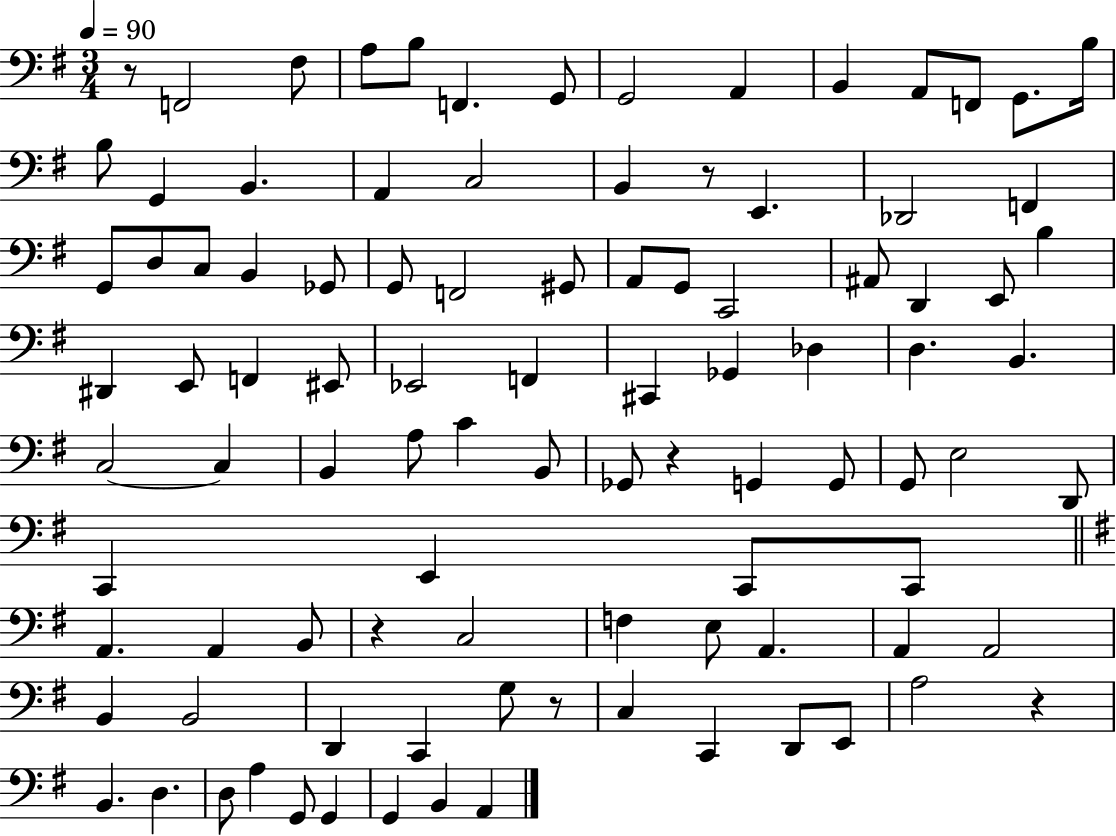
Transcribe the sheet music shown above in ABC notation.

X:1
T:
M:3/4
L:1/8
Q:1/4=90
K:G clef=bass
z =F,,4 ^F, | A, B, =F,,3 G,, | G,,4 A,,2 | B,,2 A,, =F,, G,,3/2 B,/2 |
B, G,,2 B,,3 | A,,2 C,4 | B,,2 z E,,3 | _D,,4 =F,,2 |
G,, D, C, B,,2 _G,, | G,, =F,,4 ^G,, | A,, G,, C,,4 | ^A,, D,,2 E,, B,2 |
^D,,2 E,, =F,,2 ^E,, | _E,,4 =F,,2 | ^C,,2 _G,,2 _D,2 | D,3 B,,3 |
C,4- C,2 | B,,2 A, C2 B,, | _G,, z2 =G,,2 =G,, | G,, E,4 D,, |
C,,2 E,,2 C,, C,, ||
K:G clef=bass
A,,3 A,,2 B,, | z2 C,4 | =F,2 E, A,,3 | A,,2 A,,4 |
B,,2 B,,4 | D,,2 C,,2 G, z | C,2 C,,2 D,, E,, | A,4 z2 |
B,,3 D,3 | D, A,2 G,, G,,2 | G,,2 B,,2 A,,2 |]